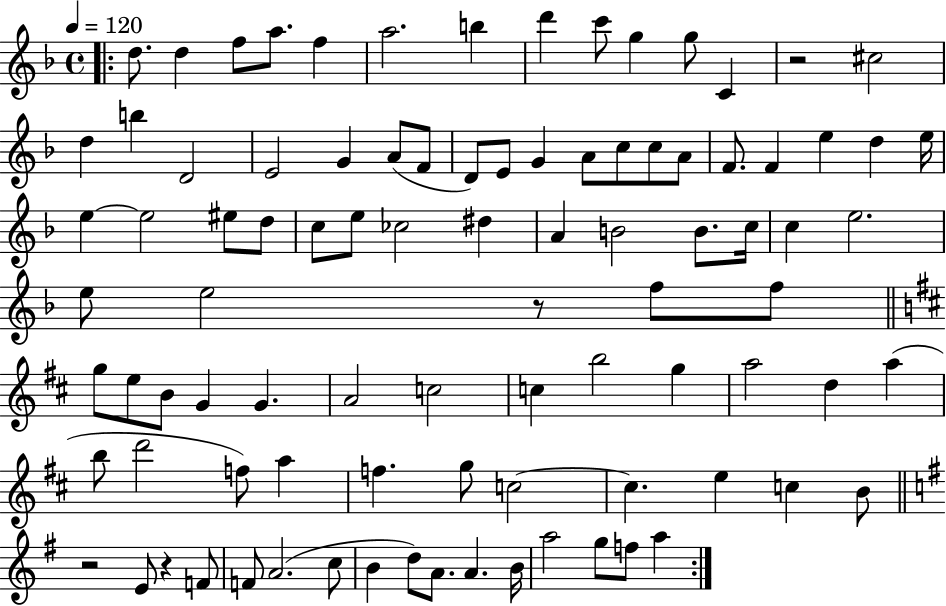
D5/e. D5/q F5/e A5/e. F5/q A5/h. B5/q D6/q C6/e G5/q G5/e C4/q R/h C#5/h D5/q B5/q D4/h E4/h G4/q A4/e F4/e D4/e E4/e G4/q A4/e C5/e C5/e A4/e F4/e. F4/q E5/q D5/q E5/s E5/q E5/h E#5/e D5/e C5/e E5/e Cb5/h D#5/q A4/q B4/h B4/e. C5/s C5/q E5/h. E5/e E5/h R/e F5/e F5/e G5/e E5/e B4/e G4/q G4/q. A4/h C5/h C5/q B5/h G5/q A5/h D5/q A5/q B5/e D6/h F5/e A5/q F5/q. G5/e C5/h C5/q. E5/q C5/q B4/e R/h E4/e R/q F4/e F4/e A4/h. C5/e B4/q D5/e A4/e. A4/q. B4/s A5/h G5/e F5/e A5/q